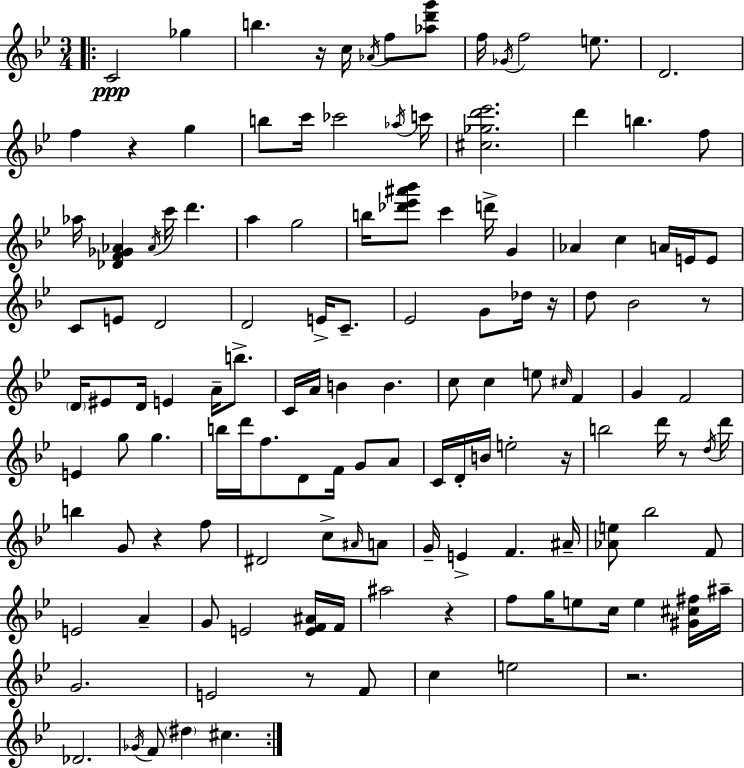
C4/h Gb5/q B5/q. R/s C5/s {Ab4/s} F5/e [Ab5,D6,G6]/e F5/s {Gb4/s} F5/h E5/e. D4/h. F5/q R/q G5/q B5/e C6/s Cb6/h {Ab5/s} C6/s [C#5,Gb5,D6,Eb6]/h. D6/q B5/q. F5/e Ab5/s [Db4,F4,Gb4,Ab4]/q {Ab4/s} C6/s D6/q. A5/q G5/h B5/s [Db6,Eb6,A#6,Bb6]/e C6/q D6/s G4/q Ab4/q C5/q A4/s E4/s E4/e C4/e E4/e D4/h D4/h E4/s C4/e. Eb4/h G4/e Db5/s R/s D5/e Bb4/h R/e D4/s E#4/e D4/s E4/q A4/s B5/e. C4/s A4/s B4/q B4/q. C5/e C5/q E5/e {C#5/s} F4/q G4/q F4/h E4/q G5/e G5/q. B5/s D6/s F5/e. D4/e F4/s G4/e A4/e C4/s D4/s B4/s E5/h R/s B5/h D6/s R/e {D5/s} D6/s B5/q G4/e R/q F5/e D#4/h C5/e {A#4/s} A4/e G4/s E4/q F4/q. A#4/s [Ab4,E5]/e Bb5/h F4/e E4/h A4/q G4/e E4/h [E4,F4,A#4]/s F4/s A#5/h R/q F5/e G5/s E5/e C5/s E5/q [G#4,C#5,F#5]/s A#5/s G4/h. E4/h R/e F4/e C5/q E5/h R/h. Db4/h. {Gb4/s} F4/e D#5/q C#5/q.